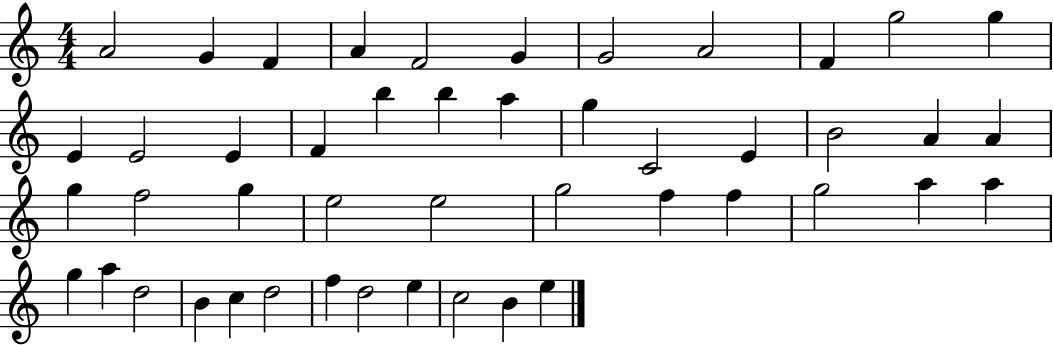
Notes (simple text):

A4/h G4/q F4/q A4/q F4/h G4/q G4/h A4/h F4/q G5/h G5/q E4/q E4/h E4/q F4/q B5/q B5/q A5/q G5/q C4/h E4/q B4/h A4/q A4/q G5/q F5/h G5/q E5/h E5/h G5/h F5/q F5/q G5/h A5/q A5/q G5/q A5/q D5/h B4/q C5/q D5/h F5/q D5/h E5/q C5/h B4/q E5/q